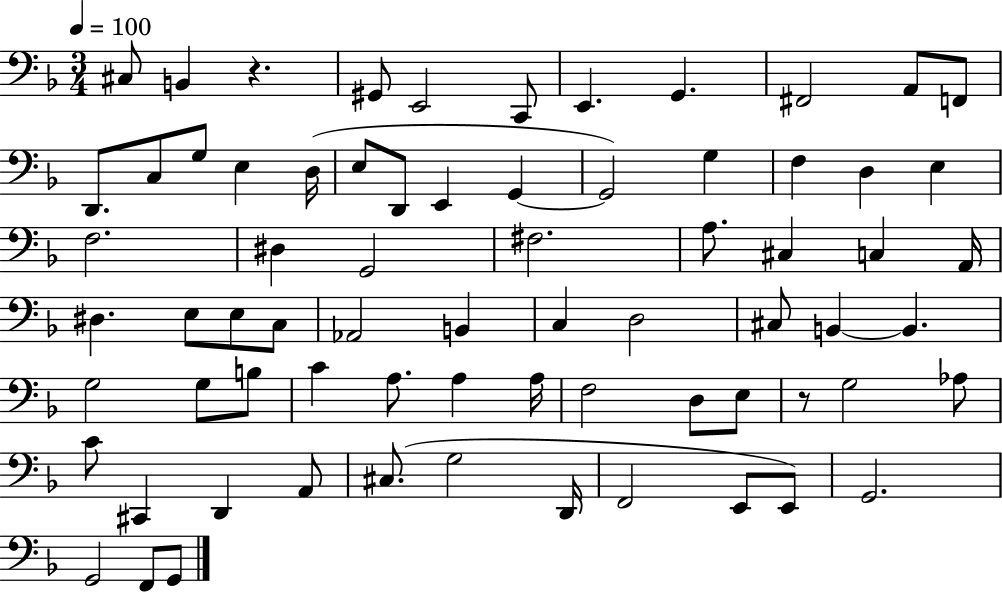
C#3/e B2/q R/q. G#2/e E2/h C2/e E2/q. G2/q. F#2/h A2/e F2/e D2/e. C3/e G3/e E3/q D3/s E3/e D2/e E2/q G2/q G2/h G3/q F3/q D3/q E3/q F3/h. D#3/q G2/h F#3/h. A3/e. C#3/q C3/q A2/s D#3/q. E3/e E3/e C3/e Ab2/h B2/q C3/q D3/h C#3/e B2/q B2/q. G3/h G3/e B3/e C4/q A3/e. A3/q A3/s F3/h D3/e E3/e R/e G3/h Ab3/e C4/e C#2/q D2/q A2/e C#3/e. G3/h D2/s F2/h E2/e E2/e G2/h. G2/h F2/e G2/e